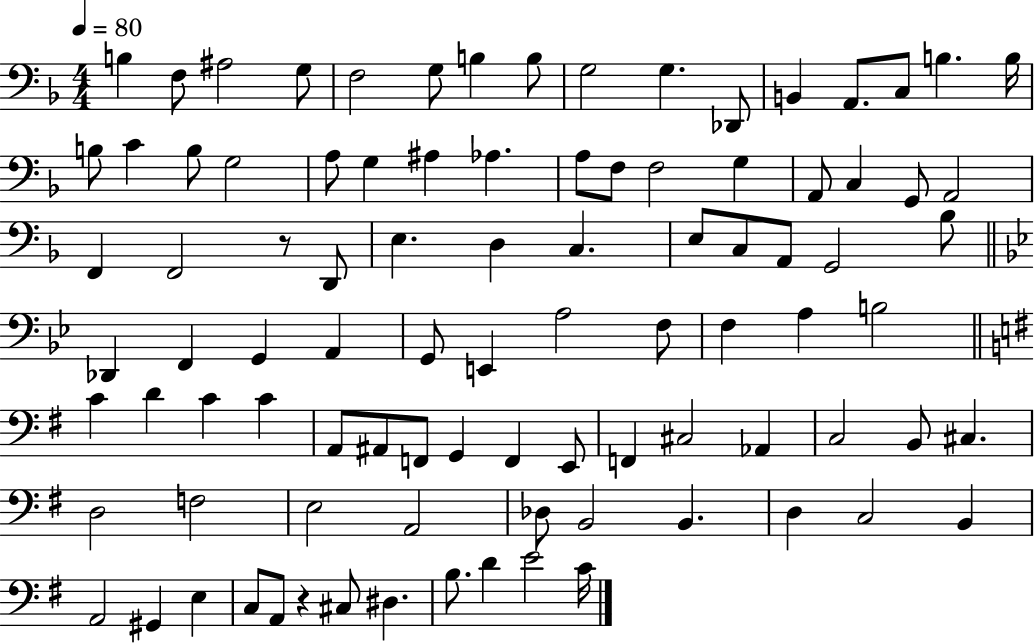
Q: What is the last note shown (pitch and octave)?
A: C4